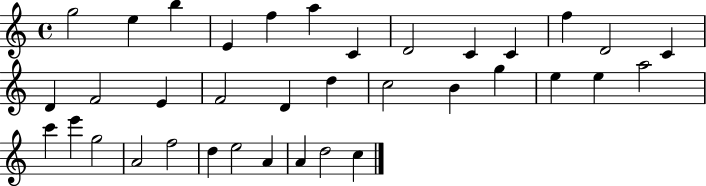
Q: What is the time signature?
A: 4/4